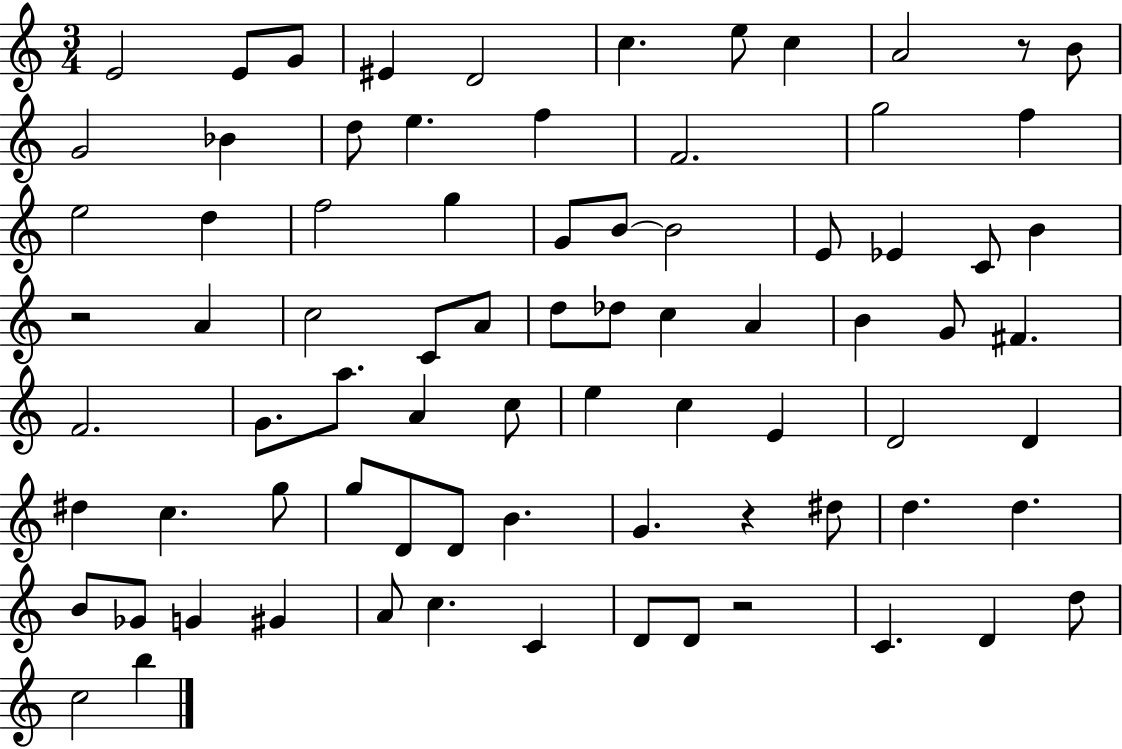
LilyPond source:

{
  \clef treble
  \numericTimeSignature
  \time 3/4
  \key c \major
  e'2 e'8 g'8 | eis'4 d'2 | c''4. e''8 c''4 | a'2 r8 b'8 | \break g'2 bes'4 | d''8 e''4. f''4 | f'2. | g''2 f''4 | \break e''2 d''4 | f''2 g''4 | g'8 b'8~ b'2 | e'8 ees'4 c'8 b'4 | \break r2 a'4 | c''2 c'8 a'8 | d''8 des''8 c''4 a'4 | b'4 g'8 fis'4. | \break f'2. | g'8. a''8. a'4 c''8 | e''4 c''4 e'4 | d'2 d'4 | \break dis''4 c''4. g''8 | g''8 d'8 d'8 b'4. | g'4. r4 dis''8 | d''4. d''4. | \break b'8 ges'8 g'4 gis'4 | a'8 c''4. c'4 | d'8 d'8 r2 | c'4. d'4 d''8 | \break c''2 b''4 | \bar "|."
}